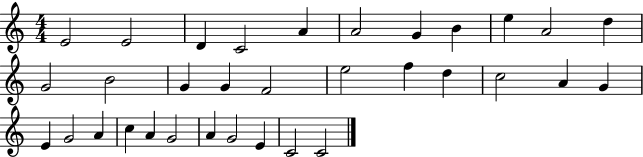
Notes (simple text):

E4/h E4/h D4/q C4/h A4/q A4/h G4/q B4/q E5/q A4/h D5/q G4/h B4/h G4/q G4/q F4/h E5/h F5/q D5/q C5/h A4/q G4/q E4/q G4/h A4/q C5/q A4/q G4/h A4/q G4/h E4/q C4/h C4/h